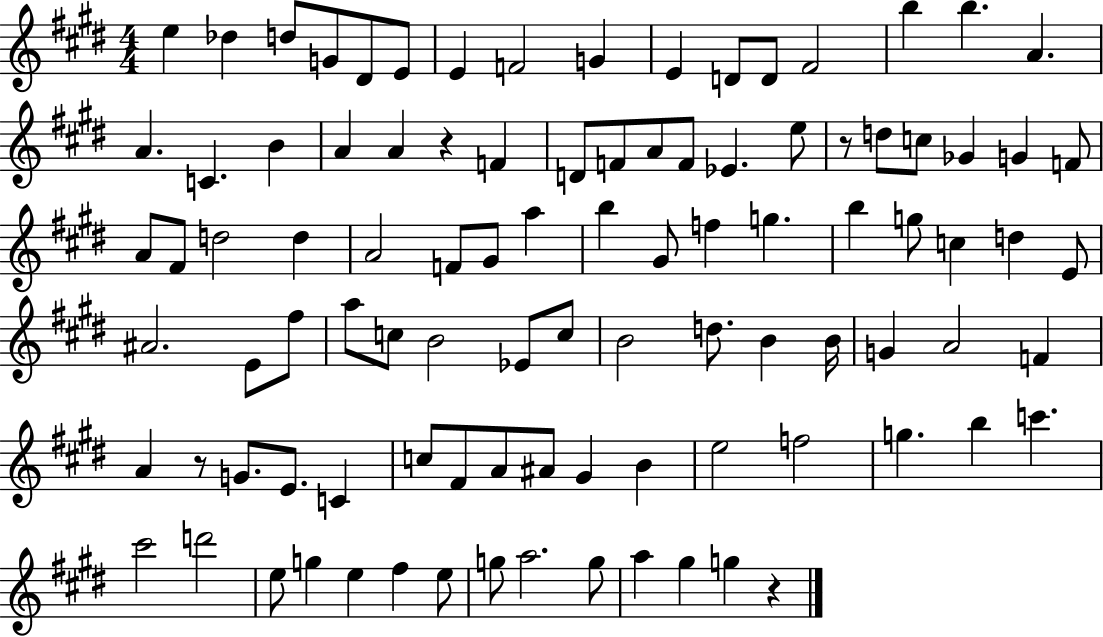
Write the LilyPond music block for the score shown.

{
  \clef treble
  \numericTimeSignature
  \time 4/4
  \key e \major
  e''4 des''4 d''8 g'8 dis'8 e'8 | e'4 f'2 g'4 | e'4 d'8 d'8 fis'2 | b''4 b''4. a'4. | \break a'4. c'4. b'4 | a'4 a'4 r4 f'4 | d'8 f'8 a'8 f'8 ees'4. e''8 | r8 d''8 c''8 ges'4 g'4 f'8 | \break a'8 fis'8 d''2 d''4 | a'2 f'8 gis'8 a''4 | b''4 gis'8 f''4 g''4. | b''4 g''8 c''4 d''4 e'8 | \break ais'2. e'8 fis''8 | a''8 c''8 b'2 ees'8 c''8 | b'2 d''8. b'4 b'16 | g'4 a'2 f'4 | \break a'4 r8 g'8. e'8. c'4 | c''8 fis'8 a'8 ais'8 gis'4 b'4 | e''2 f''2 | g''4. b''4 c'''4. | \break cis'''2 d'''2 | e''8 g''4 e''4 fis''4 e''8 | g''8 a''2. g''8 | a''4 gis''4 g''4 r4 | \break \bar "|."
}